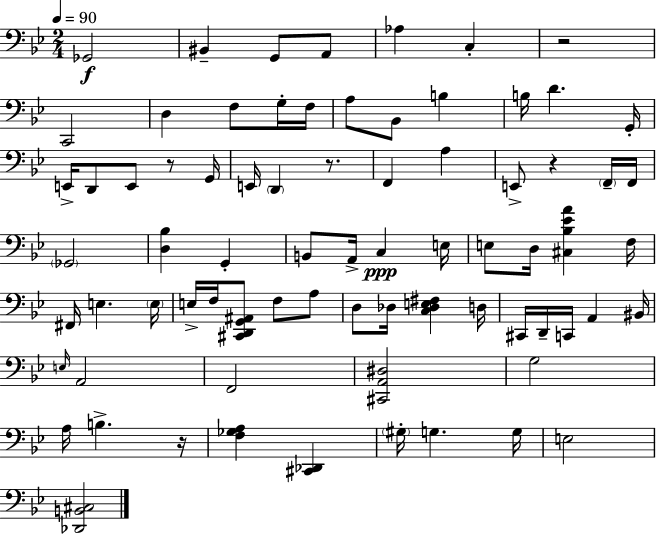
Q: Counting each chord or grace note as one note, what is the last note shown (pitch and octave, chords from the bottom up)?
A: [Db2,B2,C#3]